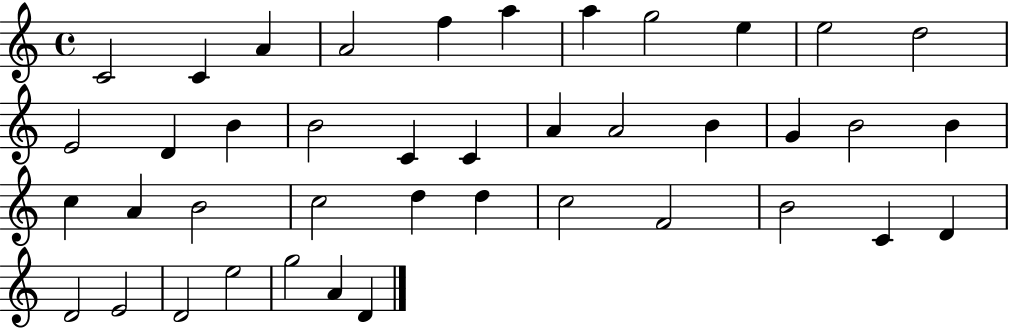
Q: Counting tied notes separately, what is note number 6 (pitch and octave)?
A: A5